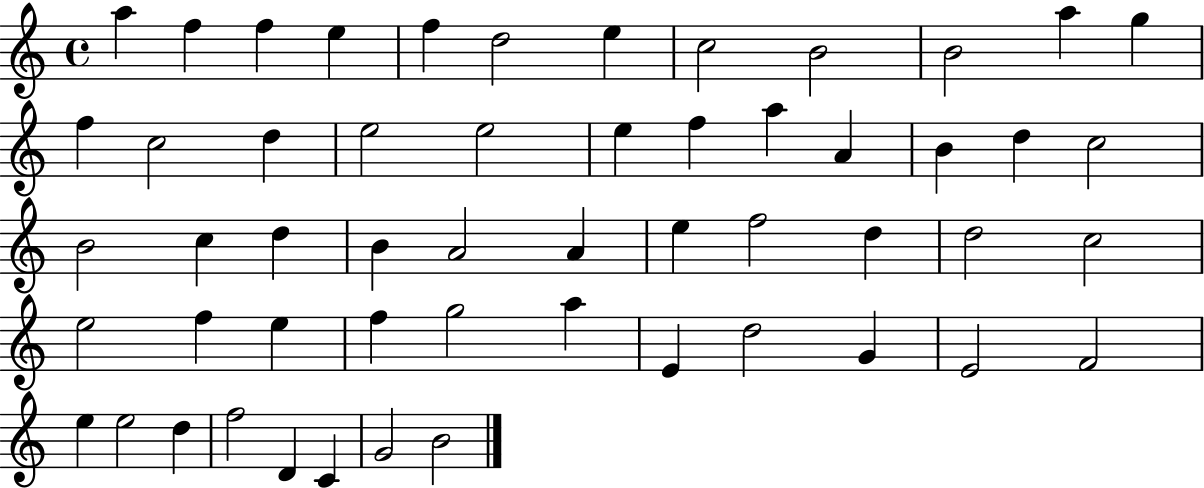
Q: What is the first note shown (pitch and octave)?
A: A5